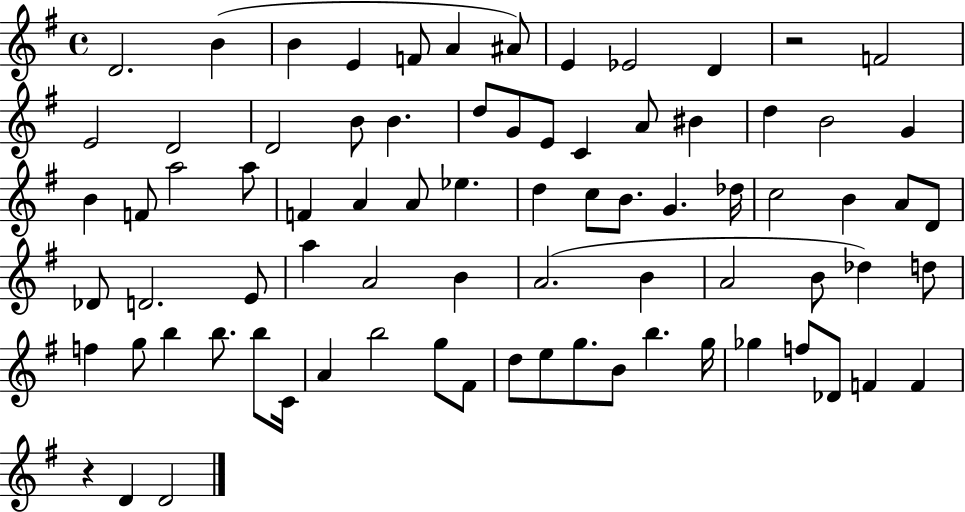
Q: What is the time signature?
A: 4/4